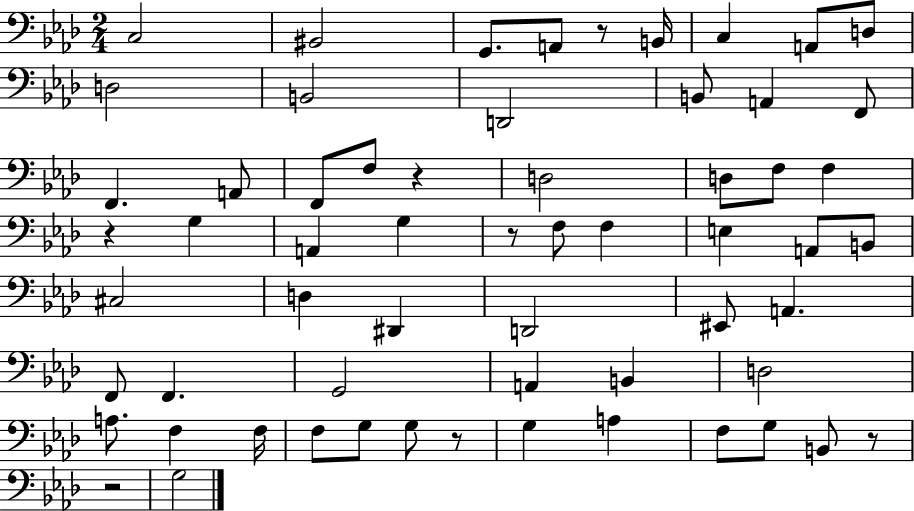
{
  \clef bass
  \numericTimeSignature
  \time 2/4
  \key aes \major
  c2 | bis,2 | g,8. a,8 r8 b,16 | c4 a,8 d8 | \break d2 | b,2 | d,2 | b,8 a,4 f,8 | \break f,4. a,8 | f,8 f8 r4 | d2 | d8 f8 f4 | \break r4 g4 | a,4 g4 | r8 f8 f4 | e4 a,8 b,8 | \break cis2 | d4 dis,4 | d,2 | eis,8 a,4. | \break f,8 f,4. | g,2 | a,4 b,4 | d2 | \break a8. f4 f16 | f8 g8 g8 r8 | g4 a4 | f8 g8 b,8 r8 | \break r2 | g2 | \bar "|."
}